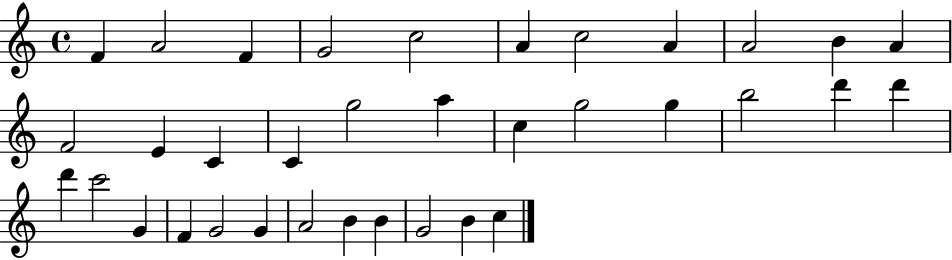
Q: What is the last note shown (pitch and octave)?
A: C5